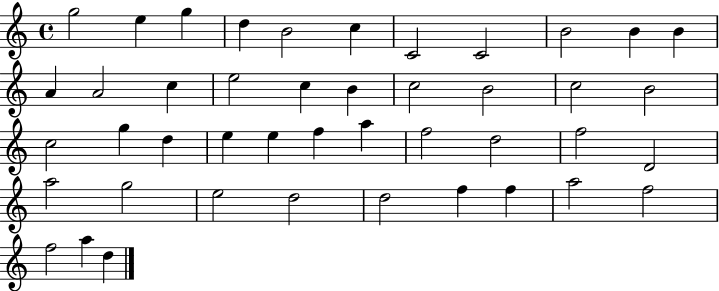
{
  \clef treble
  \time 4/4
  \defaultTimeSignature
  \key c \major
  g''2 e''4 g''4 | d''4 b'2 c''4 | c'2 c'2 | b'2 b'4 b'4 | \break a'4 a'2 c''4 | e''2 c''4 b'4 | c''2 b'2 | c''2 b'2 | \break c''2 g''4 d''4 | e''4 e''4 f''4 a''4 | f''2 d''2 | f''2 d'2 | \break a''2 g''2 | e''2 d''2 | d''2 f''4 f''4 | a''2 f''2 | \break f''2 a''4 d''4 | \bar "|."
}